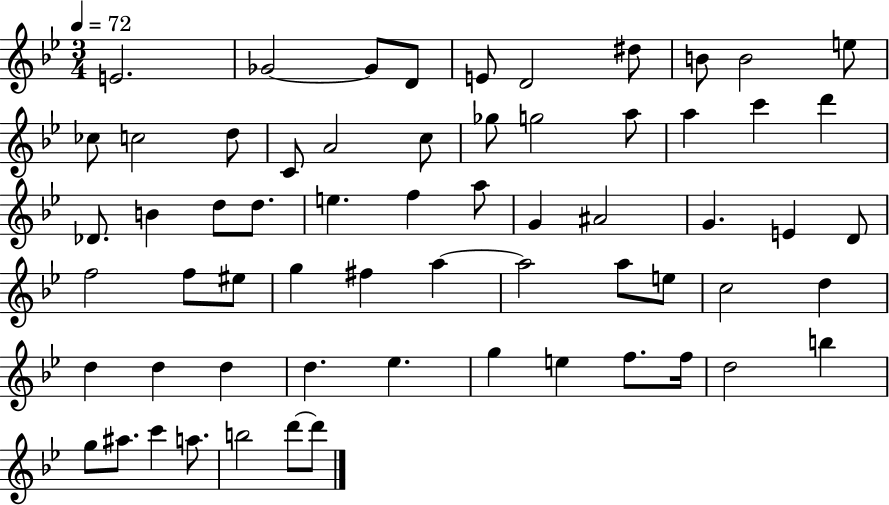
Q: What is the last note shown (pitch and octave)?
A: D6